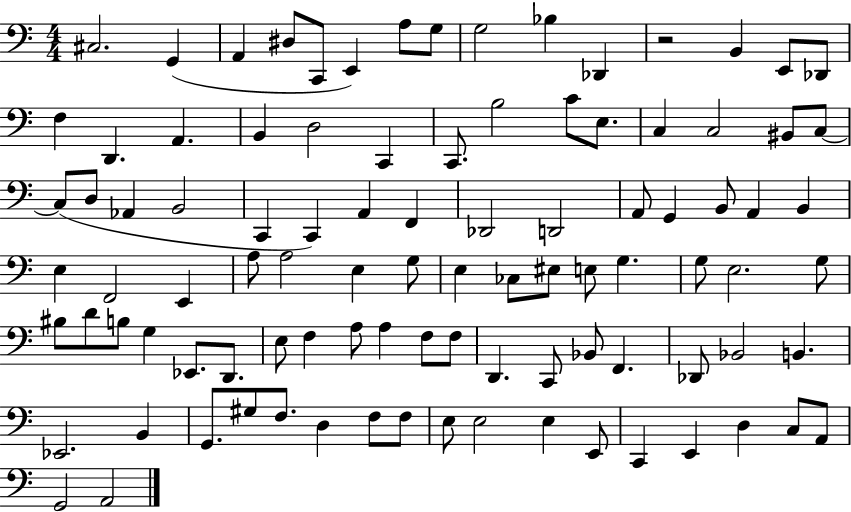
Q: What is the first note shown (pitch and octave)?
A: C#3